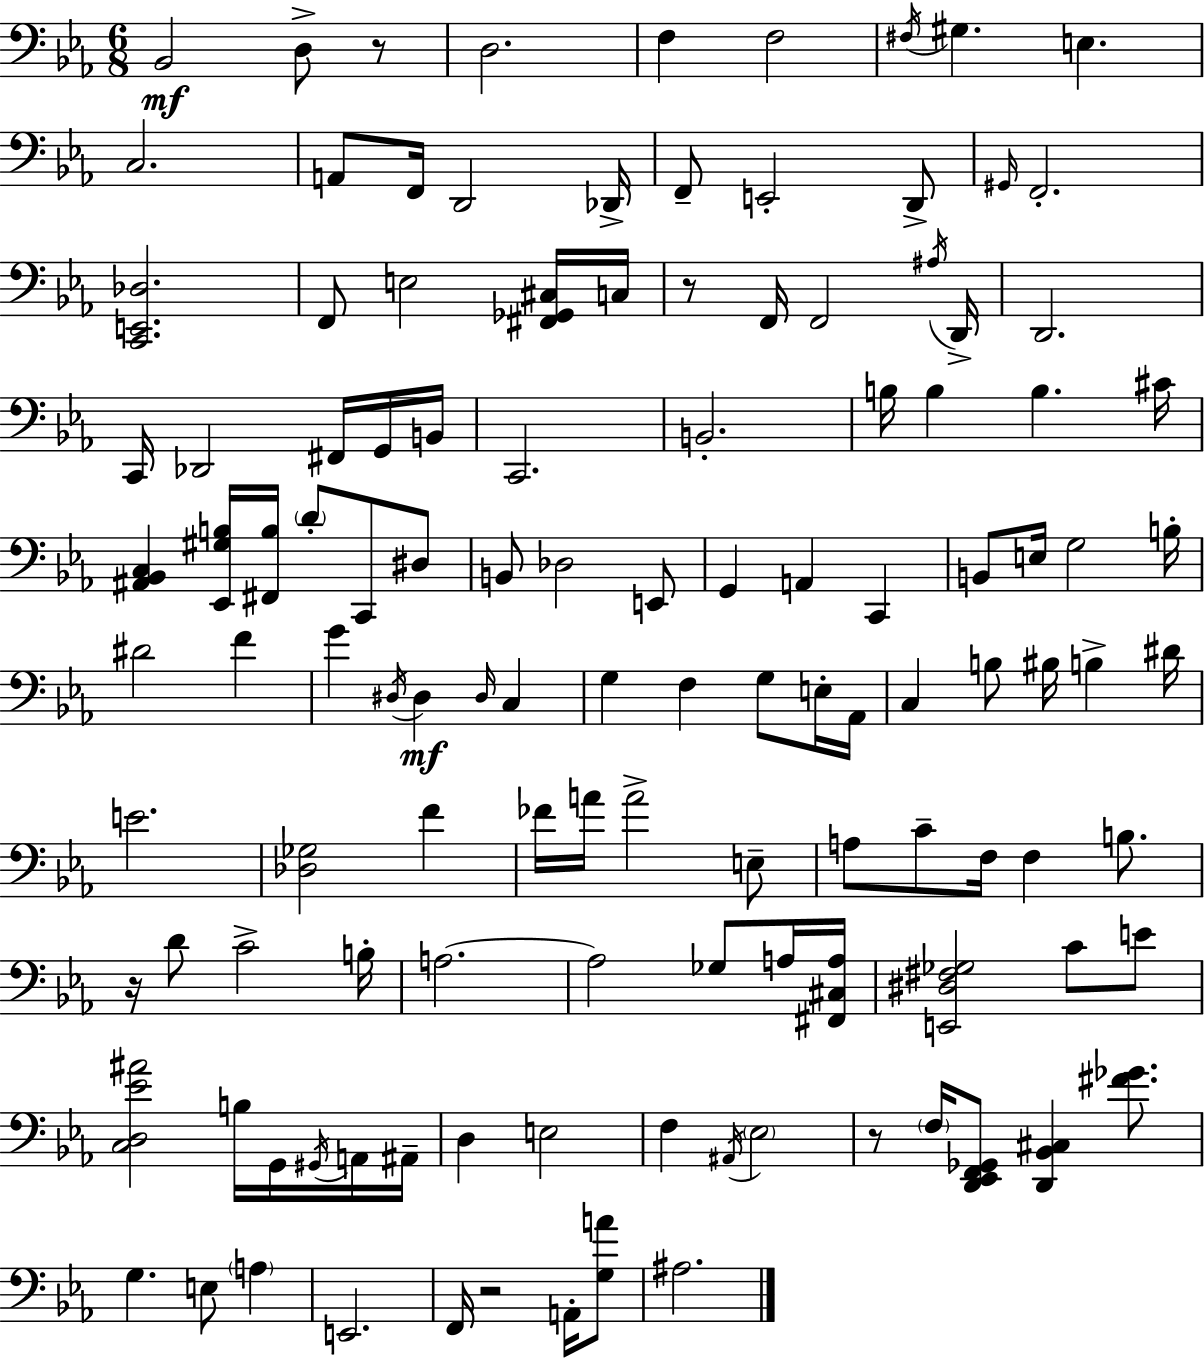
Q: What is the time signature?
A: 6/8